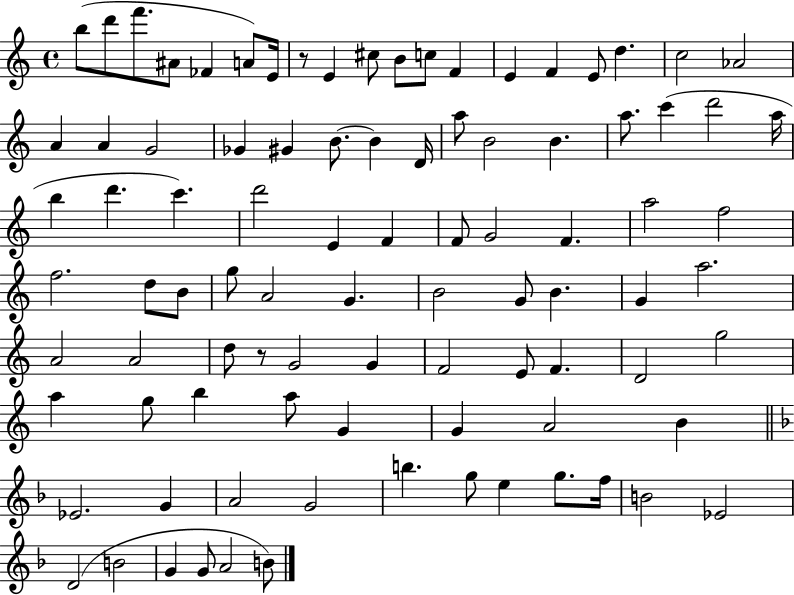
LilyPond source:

{
  \clef treble
  \time 4/4
  \defaultTimeSignature
  \key c \major
  b''8( d'''8 f'''8. ais'8 fes'4 a'8) e'16 | r8 e'4 cis''8 b'8 c''8 f'4 | e'4 f'4 e'8 d''4. | c''2 aes'2 | \break a'4 a'4 g'2 | ges'4 gis'4 b'8.~ b'4 d'16 | a''8 b'2 b'4. | a''8. c'''4( d'''2 a''16 | \break b''4 d'''4. c'''4.) | d'''2 e'4 f'4 | f'8 g'2 f'4. | a''2 f''2 | \break f''2. d''8 b'8 | g''8 a'2 g'4. | b'2 g'8 b'4. | g'4 a''2. | \break a'2 a'2 | d''8 r8 g'2 g'4 | f'2 e'8 f'4. | d'2 g''2 | \break a''4 g''8 b''4 a''8 g'4 | g'4 a'2 b'4 | \bar "||" \break \key d \minor ees'2. g'4 | a'2 g'2 | b''4. g''8 e''4 g''8. f''16 | b'2 ees'2 | \break d'2( b'2 | g'4 g'8 a'2 b'8) | \bar "|."
}